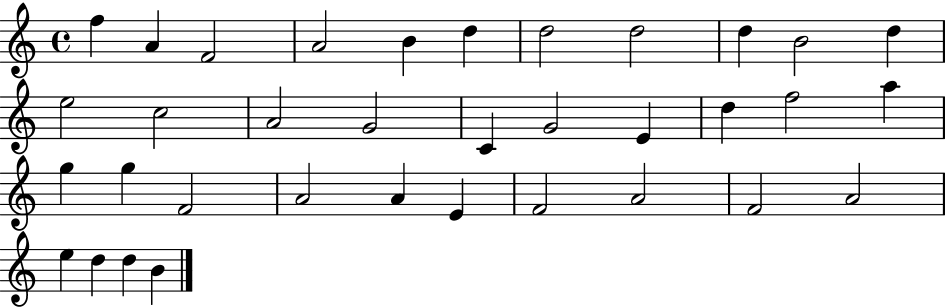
{
  \clef treble
  \time 4/4
  \defaultTimeSignature
  \key c \major
  f''4 a'4 f'2 | a'2 b'4 d''4 | d''2 d''2 | d''4 b'2 d''4 | \break e''2 c''2 | a'2 g'2 | c'4 g'2 e'4 | d''4 f''2 a''4 | \break g''4 g''4 f'2 | a'2 a'4 e'4 | f'2 a'2 | f'2 a'2 | \break e''4 d''4 d''4 b'4 | \bar "|."
}